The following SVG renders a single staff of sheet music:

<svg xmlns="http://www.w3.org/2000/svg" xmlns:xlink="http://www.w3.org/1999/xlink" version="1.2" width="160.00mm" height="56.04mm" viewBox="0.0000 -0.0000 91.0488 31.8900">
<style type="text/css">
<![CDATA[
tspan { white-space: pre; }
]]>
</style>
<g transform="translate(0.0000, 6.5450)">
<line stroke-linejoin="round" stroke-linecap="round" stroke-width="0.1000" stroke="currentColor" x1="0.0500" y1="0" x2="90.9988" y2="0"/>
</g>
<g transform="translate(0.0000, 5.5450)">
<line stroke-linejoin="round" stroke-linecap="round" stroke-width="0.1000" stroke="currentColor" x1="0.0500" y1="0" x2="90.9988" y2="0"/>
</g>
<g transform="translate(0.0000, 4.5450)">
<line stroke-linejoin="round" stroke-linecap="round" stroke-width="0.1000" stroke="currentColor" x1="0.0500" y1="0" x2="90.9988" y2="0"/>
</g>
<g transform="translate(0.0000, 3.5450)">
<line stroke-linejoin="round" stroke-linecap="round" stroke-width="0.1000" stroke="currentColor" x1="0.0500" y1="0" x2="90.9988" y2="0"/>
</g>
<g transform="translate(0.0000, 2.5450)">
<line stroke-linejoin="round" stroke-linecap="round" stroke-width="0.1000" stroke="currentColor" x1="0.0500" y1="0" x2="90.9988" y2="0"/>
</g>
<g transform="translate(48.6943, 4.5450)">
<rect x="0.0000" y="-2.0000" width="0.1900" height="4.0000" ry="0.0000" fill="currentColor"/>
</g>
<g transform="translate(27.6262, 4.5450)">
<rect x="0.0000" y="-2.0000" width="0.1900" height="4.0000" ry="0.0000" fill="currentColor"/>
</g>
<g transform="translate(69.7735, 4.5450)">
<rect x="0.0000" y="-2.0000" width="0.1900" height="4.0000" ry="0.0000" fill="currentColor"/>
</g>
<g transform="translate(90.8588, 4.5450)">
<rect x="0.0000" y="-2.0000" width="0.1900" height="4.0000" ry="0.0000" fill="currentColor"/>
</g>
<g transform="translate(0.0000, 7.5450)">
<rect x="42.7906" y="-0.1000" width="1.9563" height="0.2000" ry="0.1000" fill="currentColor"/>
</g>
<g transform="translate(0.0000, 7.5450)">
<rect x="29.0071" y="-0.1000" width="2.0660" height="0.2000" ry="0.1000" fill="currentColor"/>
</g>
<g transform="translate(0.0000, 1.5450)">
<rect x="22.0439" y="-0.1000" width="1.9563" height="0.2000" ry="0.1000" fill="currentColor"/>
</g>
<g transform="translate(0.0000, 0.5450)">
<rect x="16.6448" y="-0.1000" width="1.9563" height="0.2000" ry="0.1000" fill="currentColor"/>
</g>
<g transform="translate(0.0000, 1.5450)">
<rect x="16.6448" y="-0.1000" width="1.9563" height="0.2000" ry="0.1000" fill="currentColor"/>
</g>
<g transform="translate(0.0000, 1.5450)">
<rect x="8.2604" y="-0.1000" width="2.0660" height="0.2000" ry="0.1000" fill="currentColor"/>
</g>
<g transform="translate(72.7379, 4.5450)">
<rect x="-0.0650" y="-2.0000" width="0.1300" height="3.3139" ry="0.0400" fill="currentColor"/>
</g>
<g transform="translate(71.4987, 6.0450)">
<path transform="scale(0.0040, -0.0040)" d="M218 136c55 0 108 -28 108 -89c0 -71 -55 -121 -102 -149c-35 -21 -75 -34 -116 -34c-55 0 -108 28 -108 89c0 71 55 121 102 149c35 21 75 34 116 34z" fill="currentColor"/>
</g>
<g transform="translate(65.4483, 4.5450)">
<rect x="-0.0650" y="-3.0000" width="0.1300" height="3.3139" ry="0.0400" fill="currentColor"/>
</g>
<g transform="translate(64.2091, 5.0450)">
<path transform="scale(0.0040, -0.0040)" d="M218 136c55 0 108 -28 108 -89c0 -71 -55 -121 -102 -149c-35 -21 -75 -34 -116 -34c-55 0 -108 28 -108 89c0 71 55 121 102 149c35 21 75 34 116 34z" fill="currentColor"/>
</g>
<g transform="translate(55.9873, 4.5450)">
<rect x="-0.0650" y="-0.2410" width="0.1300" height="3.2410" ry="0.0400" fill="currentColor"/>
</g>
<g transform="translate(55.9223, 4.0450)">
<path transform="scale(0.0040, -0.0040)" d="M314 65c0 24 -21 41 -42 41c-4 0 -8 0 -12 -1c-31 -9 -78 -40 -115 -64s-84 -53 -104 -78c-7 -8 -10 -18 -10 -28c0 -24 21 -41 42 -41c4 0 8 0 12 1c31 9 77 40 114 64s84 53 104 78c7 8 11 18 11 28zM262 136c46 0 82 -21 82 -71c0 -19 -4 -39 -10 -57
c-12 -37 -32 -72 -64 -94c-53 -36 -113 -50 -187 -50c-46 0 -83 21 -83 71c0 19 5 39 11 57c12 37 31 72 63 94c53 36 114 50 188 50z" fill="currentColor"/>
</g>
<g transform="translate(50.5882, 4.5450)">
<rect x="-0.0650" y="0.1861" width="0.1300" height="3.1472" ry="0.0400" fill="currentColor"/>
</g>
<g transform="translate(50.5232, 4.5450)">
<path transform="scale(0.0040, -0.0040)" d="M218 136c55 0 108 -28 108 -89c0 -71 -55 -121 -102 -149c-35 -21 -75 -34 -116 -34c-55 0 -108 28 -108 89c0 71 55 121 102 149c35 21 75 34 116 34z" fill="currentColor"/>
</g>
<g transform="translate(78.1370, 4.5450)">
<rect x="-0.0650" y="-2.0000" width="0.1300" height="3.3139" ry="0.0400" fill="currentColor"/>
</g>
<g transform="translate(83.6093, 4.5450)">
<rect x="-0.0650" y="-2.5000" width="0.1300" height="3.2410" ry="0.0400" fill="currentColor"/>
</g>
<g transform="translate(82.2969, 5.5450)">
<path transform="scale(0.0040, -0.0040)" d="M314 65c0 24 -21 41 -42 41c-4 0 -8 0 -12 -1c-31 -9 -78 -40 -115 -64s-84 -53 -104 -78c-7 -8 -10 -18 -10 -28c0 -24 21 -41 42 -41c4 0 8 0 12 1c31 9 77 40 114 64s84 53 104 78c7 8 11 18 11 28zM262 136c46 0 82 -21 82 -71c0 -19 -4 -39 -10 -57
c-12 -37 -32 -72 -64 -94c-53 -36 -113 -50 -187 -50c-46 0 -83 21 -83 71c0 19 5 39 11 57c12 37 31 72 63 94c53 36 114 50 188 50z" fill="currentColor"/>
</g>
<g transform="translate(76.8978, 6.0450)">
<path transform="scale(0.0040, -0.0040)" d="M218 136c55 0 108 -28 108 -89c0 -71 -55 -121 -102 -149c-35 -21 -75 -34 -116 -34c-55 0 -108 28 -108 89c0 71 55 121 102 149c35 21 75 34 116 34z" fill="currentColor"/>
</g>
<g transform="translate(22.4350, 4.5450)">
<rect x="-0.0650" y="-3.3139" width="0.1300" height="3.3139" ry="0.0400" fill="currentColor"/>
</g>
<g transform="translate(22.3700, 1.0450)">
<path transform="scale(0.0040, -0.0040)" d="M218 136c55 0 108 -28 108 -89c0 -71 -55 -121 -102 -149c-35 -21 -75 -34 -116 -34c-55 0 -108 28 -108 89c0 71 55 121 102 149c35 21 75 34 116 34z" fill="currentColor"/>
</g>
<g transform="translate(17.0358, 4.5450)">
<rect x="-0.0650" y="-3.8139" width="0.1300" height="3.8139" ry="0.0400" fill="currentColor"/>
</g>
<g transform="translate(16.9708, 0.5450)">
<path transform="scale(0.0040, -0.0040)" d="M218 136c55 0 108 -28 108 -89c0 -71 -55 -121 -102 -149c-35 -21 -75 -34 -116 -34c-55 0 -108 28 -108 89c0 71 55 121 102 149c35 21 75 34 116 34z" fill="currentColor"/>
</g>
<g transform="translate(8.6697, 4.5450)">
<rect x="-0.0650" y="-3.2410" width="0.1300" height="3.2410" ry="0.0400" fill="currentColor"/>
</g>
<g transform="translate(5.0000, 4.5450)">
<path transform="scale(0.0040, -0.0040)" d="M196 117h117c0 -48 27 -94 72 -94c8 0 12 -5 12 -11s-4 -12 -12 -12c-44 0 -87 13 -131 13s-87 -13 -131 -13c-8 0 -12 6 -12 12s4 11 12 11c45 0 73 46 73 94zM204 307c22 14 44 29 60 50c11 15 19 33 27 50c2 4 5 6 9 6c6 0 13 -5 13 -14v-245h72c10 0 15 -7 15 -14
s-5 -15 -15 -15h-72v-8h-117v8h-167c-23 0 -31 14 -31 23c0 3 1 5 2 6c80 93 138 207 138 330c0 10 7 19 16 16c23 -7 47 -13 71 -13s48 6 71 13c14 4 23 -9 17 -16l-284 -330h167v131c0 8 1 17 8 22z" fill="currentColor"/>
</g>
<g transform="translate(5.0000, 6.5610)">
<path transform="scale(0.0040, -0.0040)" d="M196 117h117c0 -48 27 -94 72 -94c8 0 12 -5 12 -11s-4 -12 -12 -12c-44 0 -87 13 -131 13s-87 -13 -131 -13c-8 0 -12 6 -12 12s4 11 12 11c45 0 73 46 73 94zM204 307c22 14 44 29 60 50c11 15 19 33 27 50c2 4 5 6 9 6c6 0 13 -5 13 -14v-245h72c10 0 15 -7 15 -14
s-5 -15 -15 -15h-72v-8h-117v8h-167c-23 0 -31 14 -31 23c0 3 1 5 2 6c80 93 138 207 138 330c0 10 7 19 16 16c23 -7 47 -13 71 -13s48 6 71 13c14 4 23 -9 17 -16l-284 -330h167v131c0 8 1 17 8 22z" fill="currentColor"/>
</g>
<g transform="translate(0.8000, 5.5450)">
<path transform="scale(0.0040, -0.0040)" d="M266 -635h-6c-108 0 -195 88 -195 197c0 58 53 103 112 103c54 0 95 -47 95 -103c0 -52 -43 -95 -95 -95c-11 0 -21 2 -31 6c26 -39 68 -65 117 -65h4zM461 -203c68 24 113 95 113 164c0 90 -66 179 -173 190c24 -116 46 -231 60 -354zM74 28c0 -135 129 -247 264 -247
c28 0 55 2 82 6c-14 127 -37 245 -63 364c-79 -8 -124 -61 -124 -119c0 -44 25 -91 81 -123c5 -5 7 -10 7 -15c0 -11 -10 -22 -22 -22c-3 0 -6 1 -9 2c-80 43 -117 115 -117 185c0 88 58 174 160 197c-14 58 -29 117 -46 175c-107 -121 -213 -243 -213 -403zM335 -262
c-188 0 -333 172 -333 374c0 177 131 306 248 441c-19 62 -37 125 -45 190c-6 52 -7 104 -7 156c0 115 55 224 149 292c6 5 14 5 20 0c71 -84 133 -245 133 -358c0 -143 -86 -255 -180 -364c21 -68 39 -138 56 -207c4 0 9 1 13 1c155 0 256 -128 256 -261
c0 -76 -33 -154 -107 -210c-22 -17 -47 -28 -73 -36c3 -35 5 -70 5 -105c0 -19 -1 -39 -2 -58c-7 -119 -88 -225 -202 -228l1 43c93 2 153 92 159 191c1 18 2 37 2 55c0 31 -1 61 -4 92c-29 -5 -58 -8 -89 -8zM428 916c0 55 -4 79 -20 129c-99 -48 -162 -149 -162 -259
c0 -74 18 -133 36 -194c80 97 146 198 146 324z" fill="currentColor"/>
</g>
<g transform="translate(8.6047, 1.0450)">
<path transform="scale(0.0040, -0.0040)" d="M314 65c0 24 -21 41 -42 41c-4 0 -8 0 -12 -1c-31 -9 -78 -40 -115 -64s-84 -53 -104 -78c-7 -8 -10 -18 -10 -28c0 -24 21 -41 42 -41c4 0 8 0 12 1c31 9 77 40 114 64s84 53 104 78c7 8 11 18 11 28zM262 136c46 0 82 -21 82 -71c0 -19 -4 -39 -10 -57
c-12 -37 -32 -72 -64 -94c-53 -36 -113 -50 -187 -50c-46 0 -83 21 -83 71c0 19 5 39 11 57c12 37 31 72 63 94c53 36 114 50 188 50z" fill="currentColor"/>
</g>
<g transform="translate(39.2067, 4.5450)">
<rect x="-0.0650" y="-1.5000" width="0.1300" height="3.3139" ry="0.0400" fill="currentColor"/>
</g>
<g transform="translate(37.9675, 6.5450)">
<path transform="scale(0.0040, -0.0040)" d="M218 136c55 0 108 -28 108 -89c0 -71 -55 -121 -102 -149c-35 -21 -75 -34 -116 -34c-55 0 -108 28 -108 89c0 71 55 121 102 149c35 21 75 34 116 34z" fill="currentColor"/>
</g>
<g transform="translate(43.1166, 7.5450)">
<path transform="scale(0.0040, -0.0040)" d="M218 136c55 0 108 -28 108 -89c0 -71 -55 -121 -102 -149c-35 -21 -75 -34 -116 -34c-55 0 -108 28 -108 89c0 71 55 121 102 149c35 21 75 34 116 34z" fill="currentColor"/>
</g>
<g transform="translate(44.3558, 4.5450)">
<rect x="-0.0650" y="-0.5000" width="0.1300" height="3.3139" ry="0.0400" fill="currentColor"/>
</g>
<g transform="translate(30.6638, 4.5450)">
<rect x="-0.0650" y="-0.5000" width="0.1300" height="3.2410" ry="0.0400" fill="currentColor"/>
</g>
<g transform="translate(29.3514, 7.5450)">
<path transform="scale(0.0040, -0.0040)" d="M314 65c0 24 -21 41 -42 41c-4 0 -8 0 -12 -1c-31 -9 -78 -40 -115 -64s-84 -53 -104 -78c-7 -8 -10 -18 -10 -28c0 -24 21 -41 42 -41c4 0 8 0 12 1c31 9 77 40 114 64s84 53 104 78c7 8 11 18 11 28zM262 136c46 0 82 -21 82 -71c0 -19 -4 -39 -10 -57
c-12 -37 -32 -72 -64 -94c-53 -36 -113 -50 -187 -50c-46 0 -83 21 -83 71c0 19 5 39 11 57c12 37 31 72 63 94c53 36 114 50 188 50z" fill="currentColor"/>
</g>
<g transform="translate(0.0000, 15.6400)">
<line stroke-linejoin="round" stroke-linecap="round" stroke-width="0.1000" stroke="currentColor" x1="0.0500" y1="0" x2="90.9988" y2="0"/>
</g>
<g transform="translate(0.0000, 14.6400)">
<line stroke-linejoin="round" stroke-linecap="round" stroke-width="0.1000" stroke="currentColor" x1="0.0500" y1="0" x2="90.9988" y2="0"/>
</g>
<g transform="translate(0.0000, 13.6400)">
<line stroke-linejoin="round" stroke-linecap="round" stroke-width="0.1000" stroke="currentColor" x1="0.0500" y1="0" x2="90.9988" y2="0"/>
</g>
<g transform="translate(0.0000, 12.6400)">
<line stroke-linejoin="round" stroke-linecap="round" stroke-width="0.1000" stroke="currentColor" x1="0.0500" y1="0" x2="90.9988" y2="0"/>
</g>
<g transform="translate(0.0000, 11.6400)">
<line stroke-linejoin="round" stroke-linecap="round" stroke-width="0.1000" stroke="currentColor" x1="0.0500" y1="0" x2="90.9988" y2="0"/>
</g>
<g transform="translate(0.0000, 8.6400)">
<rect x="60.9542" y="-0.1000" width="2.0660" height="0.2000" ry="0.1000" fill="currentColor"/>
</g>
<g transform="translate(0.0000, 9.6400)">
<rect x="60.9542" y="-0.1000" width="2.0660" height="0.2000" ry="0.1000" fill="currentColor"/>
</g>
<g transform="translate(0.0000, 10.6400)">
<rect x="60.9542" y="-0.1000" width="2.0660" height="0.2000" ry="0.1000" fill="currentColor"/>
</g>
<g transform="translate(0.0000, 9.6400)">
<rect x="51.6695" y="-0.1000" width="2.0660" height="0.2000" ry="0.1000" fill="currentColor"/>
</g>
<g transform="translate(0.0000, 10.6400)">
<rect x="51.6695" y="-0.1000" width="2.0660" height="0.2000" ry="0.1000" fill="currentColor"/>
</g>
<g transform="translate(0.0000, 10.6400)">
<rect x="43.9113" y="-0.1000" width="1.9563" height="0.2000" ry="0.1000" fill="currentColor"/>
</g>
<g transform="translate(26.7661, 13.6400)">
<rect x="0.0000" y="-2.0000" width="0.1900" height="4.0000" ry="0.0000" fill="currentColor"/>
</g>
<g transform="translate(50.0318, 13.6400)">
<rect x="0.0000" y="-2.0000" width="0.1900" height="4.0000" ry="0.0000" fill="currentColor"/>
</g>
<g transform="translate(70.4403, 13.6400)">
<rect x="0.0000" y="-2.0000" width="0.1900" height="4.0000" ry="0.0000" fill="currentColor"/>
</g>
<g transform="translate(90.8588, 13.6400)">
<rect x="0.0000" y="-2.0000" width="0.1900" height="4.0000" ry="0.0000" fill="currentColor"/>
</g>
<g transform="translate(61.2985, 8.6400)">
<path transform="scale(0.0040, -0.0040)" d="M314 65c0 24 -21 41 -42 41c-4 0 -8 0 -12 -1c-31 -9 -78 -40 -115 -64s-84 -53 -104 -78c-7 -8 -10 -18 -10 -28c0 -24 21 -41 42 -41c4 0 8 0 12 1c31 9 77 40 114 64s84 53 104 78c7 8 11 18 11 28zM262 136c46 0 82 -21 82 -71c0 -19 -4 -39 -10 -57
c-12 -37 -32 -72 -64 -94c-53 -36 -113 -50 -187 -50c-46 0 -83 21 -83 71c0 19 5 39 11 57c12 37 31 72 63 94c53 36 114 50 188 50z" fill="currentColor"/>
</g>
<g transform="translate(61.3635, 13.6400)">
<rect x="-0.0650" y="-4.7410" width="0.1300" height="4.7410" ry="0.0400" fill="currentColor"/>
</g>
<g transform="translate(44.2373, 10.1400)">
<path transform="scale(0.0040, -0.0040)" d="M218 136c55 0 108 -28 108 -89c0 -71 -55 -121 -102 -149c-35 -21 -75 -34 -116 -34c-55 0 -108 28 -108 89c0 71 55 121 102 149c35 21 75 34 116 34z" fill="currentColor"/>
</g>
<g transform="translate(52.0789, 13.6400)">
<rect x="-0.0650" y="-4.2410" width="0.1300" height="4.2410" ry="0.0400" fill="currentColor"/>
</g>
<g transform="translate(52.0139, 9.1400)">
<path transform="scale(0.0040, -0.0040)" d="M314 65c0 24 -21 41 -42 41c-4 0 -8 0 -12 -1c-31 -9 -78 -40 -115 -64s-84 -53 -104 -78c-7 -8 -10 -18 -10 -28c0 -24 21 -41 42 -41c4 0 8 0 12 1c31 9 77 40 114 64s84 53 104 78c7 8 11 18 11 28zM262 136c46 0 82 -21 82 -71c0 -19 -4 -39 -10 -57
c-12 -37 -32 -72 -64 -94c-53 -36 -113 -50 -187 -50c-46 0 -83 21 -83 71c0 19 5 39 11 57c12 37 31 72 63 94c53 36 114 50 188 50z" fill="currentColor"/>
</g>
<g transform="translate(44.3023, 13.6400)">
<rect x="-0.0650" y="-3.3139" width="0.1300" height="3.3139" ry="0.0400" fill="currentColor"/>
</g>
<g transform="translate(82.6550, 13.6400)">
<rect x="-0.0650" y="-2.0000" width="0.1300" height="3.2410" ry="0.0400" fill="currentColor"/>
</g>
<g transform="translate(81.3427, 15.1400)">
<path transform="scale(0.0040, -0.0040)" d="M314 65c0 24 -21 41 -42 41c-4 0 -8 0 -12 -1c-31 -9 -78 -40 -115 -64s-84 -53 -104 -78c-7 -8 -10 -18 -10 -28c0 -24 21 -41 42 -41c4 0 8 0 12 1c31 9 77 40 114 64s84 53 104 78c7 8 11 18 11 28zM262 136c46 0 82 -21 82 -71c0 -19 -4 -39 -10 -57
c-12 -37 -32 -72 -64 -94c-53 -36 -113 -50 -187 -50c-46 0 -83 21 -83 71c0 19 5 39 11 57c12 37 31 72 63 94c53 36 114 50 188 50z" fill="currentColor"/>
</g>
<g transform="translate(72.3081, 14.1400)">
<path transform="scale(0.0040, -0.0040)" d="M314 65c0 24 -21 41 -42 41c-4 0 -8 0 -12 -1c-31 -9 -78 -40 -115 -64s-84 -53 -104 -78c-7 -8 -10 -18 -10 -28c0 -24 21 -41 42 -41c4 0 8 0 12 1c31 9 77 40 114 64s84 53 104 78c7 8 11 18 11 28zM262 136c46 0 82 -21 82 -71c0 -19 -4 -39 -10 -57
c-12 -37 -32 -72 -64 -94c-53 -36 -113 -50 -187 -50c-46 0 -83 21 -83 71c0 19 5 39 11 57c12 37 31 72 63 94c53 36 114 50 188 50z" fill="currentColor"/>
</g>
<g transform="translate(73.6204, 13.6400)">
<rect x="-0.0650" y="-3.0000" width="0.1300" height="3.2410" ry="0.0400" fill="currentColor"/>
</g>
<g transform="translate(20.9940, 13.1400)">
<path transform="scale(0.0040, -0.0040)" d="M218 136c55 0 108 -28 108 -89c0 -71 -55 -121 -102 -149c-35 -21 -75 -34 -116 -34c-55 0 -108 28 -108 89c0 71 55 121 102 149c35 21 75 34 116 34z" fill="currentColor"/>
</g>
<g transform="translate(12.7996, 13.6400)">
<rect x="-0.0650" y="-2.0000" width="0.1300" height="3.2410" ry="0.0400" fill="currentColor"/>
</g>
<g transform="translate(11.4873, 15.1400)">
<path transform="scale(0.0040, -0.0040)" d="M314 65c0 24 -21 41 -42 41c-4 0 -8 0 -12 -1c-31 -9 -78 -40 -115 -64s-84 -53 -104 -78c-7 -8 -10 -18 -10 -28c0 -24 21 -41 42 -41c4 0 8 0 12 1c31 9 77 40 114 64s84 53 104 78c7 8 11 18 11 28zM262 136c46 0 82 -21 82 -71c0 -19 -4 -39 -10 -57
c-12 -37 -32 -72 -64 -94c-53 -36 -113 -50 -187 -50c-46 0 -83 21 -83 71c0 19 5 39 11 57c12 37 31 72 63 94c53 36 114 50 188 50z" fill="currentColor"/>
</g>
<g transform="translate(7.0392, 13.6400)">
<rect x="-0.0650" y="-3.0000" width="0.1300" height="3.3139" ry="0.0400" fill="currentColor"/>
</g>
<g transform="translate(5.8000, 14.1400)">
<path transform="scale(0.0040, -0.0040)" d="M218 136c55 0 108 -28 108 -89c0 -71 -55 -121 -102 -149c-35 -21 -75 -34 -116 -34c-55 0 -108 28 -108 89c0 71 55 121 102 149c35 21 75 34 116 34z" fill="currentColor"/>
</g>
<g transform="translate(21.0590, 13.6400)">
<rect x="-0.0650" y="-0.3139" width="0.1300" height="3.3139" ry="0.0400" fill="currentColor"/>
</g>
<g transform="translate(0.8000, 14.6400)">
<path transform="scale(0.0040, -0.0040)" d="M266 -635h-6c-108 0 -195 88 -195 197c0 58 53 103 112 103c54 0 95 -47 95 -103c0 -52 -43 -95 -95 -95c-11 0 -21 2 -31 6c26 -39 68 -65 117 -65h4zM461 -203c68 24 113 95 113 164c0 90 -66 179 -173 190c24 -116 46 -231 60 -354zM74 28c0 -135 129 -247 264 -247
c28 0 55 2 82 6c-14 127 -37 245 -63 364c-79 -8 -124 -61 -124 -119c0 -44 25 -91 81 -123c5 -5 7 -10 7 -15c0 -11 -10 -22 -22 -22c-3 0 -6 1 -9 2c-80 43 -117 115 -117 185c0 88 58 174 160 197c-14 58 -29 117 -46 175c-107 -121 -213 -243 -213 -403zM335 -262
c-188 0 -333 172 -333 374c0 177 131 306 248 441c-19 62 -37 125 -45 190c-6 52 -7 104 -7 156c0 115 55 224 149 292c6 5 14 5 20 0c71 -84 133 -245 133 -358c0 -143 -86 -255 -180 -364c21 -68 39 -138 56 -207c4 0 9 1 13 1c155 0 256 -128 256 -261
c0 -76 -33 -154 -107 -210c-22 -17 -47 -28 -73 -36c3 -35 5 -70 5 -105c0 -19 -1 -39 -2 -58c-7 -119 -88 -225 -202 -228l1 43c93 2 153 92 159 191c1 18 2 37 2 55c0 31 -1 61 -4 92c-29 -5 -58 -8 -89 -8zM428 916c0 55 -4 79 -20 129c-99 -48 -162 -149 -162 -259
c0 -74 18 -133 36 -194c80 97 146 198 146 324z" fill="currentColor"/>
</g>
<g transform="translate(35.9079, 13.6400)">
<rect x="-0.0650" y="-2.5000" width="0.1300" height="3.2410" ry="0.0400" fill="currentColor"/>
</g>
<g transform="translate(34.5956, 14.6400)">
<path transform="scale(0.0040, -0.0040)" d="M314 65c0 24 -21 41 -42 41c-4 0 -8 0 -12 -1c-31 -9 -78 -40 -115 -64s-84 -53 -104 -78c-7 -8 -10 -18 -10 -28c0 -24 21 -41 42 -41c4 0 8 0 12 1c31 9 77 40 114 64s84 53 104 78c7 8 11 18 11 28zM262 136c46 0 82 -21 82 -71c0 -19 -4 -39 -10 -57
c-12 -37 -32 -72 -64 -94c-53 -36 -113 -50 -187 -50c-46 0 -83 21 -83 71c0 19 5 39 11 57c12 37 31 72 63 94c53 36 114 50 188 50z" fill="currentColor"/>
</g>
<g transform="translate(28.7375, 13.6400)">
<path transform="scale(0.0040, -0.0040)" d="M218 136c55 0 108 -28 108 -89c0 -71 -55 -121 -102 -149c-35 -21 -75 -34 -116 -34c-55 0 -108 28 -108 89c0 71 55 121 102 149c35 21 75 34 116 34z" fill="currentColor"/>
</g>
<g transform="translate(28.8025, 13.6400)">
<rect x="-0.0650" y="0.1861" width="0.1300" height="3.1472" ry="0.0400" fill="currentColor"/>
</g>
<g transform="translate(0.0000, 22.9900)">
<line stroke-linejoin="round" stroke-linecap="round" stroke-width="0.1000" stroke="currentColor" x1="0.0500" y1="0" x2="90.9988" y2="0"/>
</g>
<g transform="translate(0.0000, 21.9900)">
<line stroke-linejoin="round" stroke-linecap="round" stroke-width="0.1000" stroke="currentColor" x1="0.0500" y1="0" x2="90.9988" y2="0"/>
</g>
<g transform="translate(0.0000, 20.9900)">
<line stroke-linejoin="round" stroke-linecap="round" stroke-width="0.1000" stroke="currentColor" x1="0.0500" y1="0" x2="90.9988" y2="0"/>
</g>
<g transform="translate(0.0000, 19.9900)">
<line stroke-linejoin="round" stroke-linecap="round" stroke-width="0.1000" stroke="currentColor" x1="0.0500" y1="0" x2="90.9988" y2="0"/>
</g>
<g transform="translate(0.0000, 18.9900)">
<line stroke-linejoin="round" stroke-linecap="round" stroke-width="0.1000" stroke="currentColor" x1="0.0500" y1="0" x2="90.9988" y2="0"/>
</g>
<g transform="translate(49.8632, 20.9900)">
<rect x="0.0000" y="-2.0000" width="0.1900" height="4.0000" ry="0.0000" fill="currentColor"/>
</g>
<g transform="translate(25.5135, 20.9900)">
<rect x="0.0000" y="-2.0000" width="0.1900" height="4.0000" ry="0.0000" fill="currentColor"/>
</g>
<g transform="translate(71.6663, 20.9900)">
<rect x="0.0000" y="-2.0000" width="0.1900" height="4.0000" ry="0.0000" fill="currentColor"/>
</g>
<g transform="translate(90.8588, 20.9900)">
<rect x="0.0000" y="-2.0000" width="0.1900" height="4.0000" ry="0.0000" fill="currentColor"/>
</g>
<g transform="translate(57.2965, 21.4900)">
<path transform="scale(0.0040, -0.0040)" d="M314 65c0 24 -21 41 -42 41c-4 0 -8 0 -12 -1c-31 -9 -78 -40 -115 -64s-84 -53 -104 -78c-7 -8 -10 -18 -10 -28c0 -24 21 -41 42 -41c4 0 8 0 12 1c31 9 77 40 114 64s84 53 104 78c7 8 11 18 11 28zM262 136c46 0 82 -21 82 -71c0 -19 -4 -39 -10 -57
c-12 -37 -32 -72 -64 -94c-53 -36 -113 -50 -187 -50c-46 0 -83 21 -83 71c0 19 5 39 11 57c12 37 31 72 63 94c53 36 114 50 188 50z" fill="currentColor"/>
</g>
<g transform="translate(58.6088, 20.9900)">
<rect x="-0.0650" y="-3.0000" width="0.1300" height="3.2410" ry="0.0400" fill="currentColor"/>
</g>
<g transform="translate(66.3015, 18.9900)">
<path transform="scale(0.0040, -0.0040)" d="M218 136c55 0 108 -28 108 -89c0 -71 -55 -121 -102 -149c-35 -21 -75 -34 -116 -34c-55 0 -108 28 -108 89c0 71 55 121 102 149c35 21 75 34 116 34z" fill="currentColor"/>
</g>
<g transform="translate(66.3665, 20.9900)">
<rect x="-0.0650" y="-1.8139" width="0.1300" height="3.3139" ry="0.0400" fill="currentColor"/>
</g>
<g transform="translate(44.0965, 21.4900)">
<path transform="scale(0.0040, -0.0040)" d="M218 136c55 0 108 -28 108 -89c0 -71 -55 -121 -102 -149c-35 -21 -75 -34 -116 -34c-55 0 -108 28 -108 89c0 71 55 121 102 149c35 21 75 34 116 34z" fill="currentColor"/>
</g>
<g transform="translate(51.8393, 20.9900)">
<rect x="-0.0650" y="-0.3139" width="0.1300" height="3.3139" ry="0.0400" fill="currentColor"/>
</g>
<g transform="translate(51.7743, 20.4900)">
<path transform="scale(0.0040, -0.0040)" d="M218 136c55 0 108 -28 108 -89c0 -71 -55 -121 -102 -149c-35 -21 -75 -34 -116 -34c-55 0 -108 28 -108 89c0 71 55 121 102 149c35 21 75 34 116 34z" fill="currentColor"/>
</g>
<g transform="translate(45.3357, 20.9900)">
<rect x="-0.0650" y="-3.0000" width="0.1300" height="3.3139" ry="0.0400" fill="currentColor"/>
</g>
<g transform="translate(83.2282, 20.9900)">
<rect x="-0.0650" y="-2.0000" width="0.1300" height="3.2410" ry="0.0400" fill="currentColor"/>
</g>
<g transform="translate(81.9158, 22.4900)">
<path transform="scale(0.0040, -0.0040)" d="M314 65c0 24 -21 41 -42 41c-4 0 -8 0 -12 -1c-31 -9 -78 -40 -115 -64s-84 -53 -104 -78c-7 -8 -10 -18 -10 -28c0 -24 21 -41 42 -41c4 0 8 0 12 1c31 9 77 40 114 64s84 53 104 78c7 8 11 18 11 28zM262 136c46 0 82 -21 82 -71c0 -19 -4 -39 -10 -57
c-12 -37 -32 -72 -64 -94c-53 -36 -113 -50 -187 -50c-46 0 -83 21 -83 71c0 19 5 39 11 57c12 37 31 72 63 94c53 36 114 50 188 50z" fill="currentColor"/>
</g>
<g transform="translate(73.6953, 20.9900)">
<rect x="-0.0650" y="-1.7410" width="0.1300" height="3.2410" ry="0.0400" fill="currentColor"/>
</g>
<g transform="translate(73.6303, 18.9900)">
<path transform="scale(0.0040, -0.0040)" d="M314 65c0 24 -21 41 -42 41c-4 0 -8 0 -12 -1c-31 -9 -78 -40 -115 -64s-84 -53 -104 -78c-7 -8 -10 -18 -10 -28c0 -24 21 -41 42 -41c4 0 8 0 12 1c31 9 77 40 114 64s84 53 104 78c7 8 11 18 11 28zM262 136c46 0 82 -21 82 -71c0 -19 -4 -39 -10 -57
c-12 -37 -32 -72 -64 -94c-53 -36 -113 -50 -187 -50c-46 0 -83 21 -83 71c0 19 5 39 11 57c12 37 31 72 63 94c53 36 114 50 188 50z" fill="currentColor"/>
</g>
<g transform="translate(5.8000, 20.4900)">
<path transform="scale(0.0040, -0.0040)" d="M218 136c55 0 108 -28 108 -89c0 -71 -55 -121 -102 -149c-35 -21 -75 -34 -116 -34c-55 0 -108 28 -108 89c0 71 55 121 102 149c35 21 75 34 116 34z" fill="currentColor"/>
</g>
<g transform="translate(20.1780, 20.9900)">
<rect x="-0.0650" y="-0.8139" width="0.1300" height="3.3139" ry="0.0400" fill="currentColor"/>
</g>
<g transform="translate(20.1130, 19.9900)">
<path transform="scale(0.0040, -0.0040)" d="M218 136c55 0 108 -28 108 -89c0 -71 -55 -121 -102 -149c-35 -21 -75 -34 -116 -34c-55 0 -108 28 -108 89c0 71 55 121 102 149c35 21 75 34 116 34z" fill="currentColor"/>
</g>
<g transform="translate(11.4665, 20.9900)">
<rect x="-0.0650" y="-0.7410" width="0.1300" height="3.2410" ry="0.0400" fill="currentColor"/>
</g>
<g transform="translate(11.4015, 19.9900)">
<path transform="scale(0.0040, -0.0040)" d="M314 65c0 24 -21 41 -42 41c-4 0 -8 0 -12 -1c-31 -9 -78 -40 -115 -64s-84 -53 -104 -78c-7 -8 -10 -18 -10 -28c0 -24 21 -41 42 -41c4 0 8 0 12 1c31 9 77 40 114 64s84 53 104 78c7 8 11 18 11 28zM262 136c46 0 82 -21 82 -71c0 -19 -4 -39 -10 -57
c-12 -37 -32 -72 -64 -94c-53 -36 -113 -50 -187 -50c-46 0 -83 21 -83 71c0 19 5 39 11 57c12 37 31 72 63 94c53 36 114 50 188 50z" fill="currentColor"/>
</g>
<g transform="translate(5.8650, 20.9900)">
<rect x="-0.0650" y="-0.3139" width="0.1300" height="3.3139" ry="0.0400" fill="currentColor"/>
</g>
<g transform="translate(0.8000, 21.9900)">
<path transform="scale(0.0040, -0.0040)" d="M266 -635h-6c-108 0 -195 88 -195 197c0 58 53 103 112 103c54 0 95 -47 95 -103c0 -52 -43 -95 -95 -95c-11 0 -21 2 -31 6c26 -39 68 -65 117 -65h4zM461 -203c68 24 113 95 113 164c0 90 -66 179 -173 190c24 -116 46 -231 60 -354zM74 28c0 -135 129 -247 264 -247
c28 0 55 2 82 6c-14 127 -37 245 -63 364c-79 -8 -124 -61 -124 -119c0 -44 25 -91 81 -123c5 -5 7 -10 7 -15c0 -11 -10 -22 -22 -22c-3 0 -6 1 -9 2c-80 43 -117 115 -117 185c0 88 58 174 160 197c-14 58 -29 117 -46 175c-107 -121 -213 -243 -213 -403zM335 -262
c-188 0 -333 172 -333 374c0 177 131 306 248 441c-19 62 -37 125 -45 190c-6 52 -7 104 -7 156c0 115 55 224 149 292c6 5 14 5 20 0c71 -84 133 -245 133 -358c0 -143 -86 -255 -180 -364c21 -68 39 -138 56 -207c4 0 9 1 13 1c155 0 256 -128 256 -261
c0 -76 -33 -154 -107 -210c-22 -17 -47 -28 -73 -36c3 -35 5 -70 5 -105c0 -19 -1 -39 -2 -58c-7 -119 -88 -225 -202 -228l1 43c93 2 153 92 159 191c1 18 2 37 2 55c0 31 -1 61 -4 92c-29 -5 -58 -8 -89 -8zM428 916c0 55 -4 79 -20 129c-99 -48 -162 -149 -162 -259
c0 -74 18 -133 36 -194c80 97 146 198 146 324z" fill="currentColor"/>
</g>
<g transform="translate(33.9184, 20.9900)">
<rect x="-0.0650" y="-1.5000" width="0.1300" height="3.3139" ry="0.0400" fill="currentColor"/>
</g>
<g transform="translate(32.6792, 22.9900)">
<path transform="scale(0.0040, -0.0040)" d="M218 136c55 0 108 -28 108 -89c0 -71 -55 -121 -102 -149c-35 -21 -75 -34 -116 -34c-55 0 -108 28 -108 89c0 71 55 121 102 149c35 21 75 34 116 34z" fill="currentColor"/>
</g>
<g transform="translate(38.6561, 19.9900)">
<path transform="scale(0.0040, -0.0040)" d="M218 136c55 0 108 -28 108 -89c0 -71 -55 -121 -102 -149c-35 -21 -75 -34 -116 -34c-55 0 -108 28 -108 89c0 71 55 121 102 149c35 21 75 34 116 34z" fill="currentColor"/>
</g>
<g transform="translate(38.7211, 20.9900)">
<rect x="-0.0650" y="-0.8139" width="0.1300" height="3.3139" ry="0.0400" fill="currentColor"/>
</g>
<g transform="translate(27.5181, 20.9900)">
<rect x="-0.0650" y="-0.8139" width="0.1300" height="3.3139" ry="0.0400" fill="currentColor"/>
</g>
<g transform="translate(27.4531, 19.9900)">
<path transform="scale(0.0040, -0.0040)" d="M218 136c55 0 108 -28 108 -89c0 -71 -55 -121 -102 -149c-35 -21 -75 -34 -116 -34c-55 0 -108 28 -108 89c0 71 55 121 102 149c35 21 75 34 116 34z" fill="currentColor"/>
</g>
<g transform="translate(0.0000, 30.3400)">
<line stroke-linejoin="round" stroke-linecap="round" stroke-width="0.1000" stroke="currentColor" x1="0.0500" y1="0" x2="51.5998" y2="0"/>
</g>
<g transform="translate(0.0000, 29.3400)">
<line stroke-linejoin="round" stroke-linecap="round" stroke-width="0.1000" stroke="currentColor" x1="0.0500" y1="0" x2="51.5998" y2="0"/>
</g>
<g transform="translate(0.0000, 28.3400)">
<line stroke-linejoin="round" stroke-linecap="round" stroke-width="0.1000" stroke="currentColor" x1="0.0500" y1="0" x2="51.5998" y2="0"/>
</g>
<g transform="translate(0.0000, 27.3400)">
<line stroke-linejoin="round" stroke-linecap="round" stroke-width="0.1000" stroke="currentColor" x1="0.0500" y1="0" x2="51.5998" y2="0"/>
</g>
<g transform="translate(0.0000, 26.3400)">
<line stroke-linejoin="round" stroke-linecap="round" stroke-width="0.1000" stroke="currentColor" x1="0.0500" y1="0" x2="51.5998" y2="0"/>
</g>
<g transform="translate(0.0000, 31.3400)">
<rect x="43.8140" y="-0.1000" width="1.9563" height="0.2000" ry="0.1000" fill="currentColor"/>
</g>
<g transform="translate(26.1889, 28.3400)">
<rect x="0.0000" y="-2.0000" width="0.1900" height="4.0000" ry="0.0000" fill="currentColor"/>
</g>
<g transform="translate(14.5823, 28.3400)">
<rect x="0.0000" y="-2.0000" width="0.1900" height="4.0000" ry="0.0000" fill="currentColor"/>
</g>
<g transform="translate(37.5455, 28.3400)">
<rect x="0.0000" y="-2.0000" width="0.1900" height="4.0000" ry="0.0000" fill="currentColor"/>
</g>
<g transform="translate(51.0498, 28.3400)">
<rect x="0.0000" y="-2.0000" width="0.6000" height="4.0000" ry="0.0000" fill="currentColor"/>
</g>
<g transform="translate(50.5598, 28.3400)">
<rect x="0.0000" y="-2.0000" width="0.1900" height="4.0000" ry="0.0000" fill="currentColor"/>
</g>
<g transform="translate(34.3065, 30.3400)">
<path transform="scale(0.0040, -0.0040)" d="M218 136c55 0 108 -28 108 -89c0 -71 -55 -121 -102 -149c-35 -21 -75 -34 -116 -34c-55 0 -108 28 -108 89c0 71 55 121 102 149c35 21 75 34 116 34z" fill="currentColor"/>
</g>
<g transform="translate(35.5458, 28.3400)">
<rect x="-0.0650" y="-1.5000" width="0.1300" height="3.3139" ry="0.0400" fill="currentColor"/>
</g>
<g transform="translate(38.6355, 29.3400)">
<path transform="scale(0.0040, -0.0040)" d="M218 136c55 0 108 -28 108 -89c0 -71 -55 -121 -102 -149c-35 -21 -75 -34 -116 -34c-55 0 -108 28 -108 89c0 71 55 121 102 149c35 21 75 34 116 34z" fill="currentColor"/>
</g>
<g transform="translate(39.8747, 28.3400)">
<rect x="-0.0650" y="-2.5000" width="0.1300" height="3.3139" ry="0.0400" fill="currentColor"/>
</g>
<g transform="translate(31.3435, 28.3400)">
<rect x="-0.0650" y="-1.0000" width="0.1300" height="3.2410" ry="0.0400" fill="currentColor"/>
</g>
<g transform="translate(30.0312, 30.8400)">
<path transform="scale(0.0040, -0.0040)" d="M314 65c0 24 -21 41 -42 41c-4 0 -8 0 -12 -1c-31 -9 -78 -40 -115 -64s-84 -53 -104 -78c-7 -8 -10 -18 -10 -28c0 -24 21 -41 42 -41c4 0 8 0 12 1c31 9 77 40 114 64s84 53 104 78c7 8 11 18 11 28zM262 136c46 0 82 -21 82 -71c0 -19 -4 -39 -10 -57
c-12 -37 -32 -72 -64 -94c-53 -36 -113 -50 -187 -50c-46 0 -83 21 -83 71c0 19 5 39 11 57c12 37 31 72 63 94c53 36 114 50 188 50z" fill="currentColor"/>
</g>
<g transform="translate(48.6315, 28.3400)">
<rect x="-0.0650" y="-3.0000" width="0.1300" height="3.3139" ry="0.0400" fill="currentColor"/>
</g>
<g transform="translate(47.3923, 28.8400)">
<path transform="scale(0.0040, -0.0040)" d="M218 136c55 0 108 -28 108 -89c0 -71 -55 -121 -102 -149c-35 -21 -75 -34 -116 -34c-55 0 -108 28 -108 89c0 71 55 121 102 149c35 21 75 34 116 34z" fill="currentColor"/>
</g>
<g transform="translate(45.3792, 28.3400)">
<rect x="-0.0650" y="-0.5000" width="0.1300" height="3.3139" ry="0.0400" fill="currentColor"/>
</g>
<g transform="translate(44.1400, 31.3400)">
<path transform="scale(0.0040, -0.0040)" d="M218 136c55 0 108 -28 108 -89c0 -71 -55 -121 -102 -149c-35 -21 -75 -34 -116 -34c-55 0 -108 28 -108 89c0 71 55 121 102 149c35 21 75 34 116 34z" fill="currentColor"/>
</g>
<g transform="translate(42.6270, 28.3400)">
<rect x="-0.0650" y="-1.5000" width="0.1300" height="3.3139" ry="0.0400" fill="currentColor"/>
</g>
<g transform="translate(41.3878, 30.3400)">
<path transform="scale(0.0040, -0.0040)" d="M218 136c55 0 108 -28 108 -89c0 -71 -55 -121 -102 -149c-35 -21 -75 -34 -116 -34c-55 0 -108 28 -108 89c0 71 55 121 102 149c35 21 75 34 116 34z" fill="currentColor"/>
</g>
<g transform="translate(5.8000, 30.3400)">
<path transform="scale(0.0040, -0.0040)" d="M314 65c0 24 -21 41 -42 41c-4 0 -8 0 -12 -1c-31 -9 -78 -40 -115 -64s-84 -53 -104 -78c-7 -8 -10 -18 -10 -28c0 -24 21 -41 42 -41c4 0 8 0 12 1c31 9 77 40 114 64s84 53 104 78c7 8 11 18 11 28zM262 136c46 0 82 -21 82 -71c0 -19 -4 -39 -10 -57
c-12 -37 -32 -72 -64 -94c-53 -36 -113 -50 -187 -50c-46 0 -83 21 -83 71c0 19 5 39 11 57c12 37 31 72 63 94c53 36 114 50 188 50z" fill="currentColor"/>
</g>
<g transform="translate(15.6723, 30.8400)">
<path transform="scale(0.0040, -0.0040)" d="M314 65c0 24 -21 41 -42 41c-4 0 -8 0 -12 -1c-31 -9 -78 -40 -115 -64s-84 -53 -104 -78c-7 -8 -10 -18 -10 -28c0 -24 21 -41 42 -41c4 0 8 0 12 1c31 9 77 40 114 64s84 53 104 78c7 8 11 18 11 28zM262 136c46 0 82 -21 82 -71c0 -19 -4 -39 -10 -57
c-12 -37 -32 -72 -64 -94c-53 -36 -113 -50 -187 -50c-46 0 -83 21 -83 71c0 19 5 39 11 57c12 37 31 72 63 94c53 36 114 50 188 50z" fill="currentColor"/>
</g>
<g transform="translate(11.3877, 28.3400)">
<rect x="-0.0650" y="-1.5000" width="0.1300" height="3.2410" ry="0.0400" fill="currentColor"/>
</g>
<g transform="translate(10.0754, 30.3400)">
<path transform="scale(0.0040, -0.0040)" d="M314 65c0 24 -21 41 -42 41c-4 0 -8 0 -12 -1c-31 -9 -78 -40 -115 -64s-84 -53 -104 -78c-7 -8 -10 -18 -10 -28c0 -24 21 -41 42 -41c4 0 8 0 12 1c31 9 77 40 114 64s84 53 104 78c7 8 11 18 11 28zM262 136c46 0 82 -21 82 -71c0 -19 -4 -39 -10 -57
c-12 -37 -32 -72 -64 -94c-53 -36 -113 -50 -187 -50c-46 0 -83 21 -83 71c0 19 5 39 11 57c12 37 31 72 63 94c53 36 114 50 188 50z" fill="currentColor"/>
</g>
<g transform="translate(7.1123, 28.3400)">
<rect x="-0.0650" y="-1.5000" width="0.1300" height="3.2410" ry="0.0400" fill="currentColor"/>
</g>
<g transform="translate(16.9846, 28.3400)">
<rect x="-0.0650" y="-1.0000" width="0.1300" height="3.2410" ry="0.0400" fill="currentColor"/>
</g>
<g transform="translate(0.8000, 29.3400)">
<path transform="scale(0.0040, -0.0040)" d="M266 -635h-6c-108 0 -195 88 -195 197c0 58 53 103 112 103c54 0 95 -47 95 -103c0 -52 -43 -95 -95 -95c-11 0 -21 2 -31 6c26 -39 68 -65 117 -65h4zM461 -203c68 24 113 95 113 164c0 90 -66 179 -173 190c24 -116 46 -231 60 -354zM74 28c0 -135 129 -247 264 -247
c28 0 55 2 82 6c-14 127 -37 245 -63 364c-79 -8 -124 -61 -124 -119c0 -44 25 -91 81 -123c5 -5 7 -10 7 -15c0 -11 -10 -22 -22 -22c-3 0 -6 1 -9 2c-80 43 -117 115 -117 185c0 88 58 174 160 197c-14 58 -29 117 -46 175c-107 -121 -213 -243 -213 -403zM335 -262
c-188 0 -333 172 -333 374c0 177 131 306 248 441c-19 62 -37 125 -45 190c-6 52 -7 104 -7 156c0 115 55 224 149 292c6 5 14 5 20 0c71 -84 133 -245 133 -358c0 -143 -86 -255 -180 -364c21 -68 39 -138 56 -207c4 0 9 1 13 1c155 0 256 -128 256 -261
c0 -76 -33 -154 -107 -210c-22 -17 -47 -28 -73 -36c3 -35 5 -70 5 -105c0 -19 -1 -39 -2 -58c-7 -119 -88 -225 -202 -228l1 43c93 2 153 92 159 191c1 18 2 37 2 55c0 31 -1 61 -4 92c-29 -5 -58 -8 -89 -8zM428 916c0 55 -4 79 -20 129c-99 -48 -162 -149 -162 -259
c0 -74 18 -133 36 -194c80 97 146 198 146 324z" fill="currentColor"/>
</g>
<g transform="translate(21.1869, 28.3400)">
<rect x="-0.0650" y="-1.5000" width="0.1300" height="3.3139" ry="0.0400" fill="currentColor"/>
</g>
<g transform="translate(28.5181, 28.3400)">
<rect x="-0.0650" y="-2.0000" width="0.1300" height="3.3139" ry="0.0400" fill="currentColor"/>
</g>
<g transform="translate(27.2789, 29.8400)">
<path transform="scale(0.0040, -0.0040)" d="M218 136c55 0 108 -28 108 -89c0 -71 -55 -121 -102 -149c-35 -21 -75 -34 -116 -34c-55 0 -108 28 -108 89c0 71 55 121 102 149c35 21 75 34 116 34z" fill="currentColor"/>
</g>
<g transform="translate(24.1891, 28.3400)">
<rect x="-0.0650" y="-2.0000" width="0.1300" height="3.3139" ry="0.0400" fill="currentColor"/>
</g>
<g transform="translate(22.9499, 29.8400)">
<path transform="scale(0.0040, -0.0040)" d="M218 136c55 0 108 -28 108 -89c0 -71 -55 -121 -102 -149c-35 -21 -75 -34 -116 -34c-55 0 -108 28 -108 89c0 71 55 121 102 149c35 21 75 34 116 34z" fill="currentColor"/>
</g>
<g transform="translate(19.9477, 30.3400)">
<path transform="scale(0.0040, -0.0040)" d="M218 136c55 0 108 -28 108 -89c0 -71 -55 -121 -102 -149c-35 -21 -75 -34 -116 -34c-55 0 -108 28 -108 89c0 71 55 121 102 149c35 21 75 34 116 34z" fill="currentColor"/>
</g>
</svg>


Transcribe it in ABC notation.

X:1
T:
M:4/4
L:1/8
K:C
b4 c'2 b2 | C4 E2 C2 | B2 c4 A2 | F2 F2 G4 |
A2 F4 c2 | B2 G4 b2 | d'4 e'4 | A4 F4 |
c2 d4 d2 | d2 E2 d2 A2 | c2 A4 f2 | f4 F4 |
E4 E4 | D4 E2 F2 | F2 D4 E2 | G2 E2 C2 A2 |]